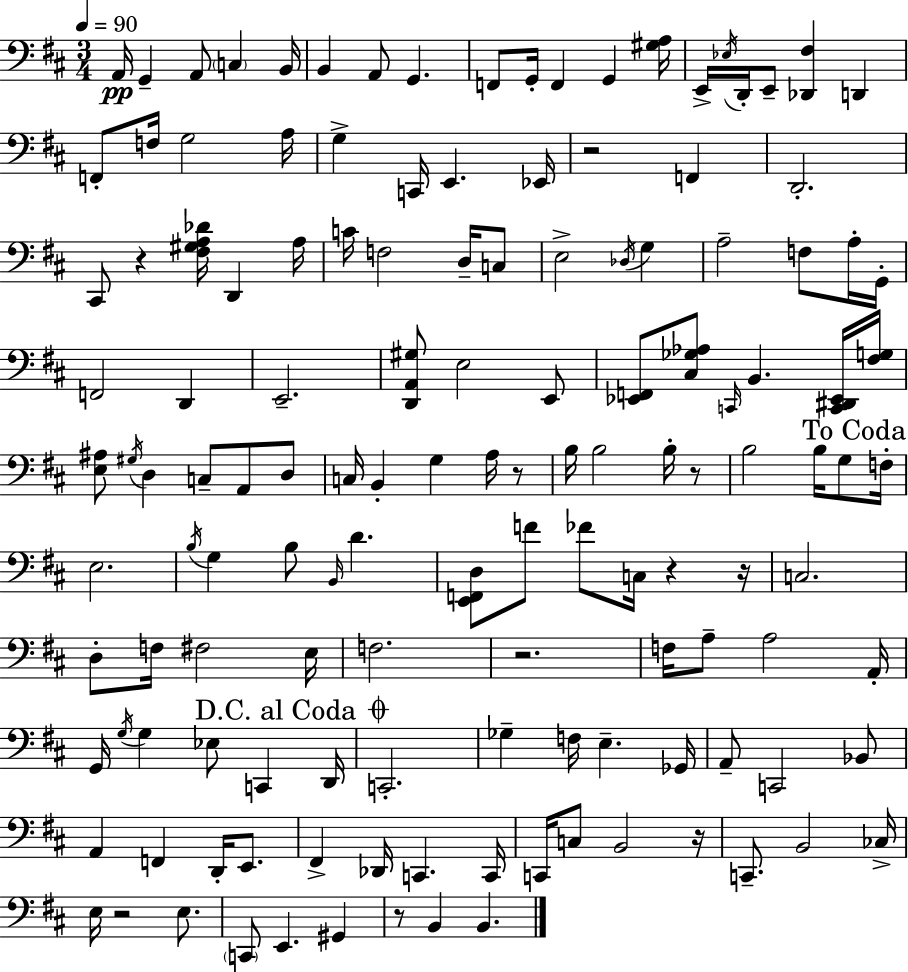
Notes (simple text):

A2/s G2/q A2/e C3/q B2/s B2/q A2/e G2/q. F2/e G2/s F2/q G2/q [G#3,A3]/s E2/s {Eb3/s} D2/s E2/e [Db2,F#3]/q D2/q F2/e F3/s G3/h A3/s G3/q C2/s E2/q. Eb2/s R/h F2/q D2/h. C#2/e R/q [F#3,G#3,A3,Db4]/s D2/q A3/s C4/s F3/h D3/s C3/e E3/h {Db3/s} G3/q A3/h F3/e A3/s G2/s F2/h D2/q E2/h. [D2,A2,G#3]/e E3/h E2/e [Eb2,F2]/e [C#3,Gb3,Ab3]/e {C2/s} B2/q. [C2,D#2,Eb2]/s [F#3,G3]/s [E3,A#3]/e {G#3/s} D3/q C3/e A2/e D3/e C3/s B2/q G3/q A3/s R/e B3/s B3/h B3/s R/e B3/h B3/s G3/e F3/s E3/h. {B3/s} G3/q B3/e {B2/s} D4/q. [E2,F2,D3]/e F4/e Fb4/e C3/s R/q R/s C3/h. D3/e F3/s F#3/h E3/s F3/h. R/h. F3/s A3/e A3/h A2/s G2/s {G3/s} G3/q Eb3/e C2/q D2/s C2/h. Gb3/q F3/s E3/q. Gb2/s A2/e C2/h Bb2/e A2/q F2/q D2/s E2/e. F#2/q Db2/s C2/q. C2/s C2/s C3/e B2/h R/s C2/e. B2/h Cb3/s E3/s R/h E3/e. C2/e E2/q. G#2/q R/e B2/q B2/q.